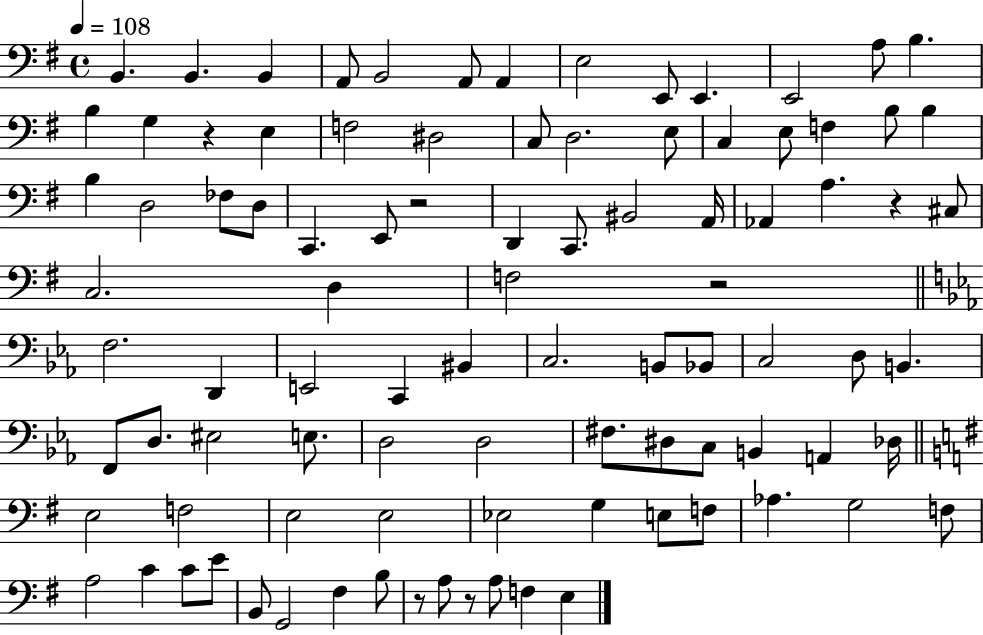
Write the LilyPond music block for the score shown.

{
  \clef bass
  \time 4/4
  \defaultTimeSignature
  \key g \major
  \tempo 4 = 108
  b,4. b,4. b,4 | a,8 b,2 a,8 a,4 | e2 e,8 e,4. | e,2 a8 b4. | \break b4 g4 r4 e4 | f2 dis2 | c8 d2. e8 | c4 e8 f4 b8 b4 | \break b4 d2 fes8 d8 | c,4. e,8 r2 | d,4 c,8. bis,2 a,16 | aes,4 a4. r4 cis8 | \break c2. d4 | f2 r2 | \bar "||" \break \key ees \major f2. d,4 | e,2 c,4 bis,4 | c2. b,8 bes,8 | c2 d8 b,4. | \break f,8 d8. eis2 e8. | d2 d2 | fis8. dis8 c8 b,4 a,4 des16 | \bar "||" \break \key g \major e2 f2 | e2 e2 | ees2 g4 e8 f8 | aes4. g2 f8 | \break a2 c'4 c'8 e'8 | b,8 g,2 fis4 b8 | r8 a8 r8 a8 f4 e4 | \bar "|."
}